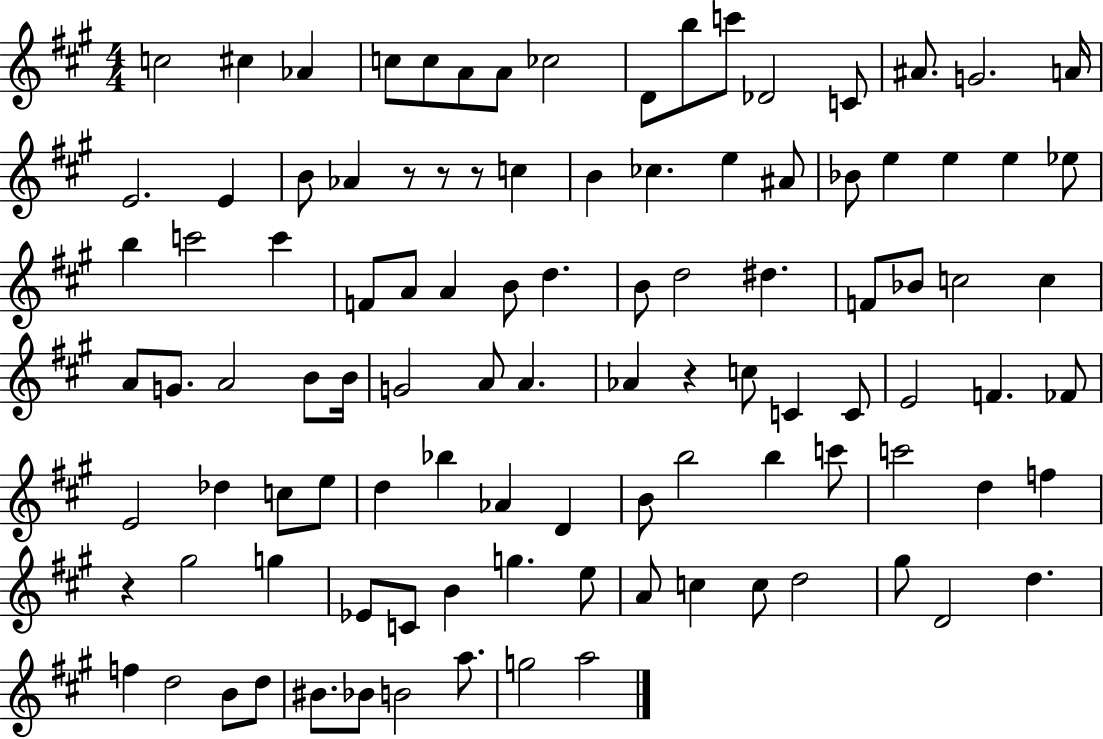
C5/h C#5/q Ab4/q C5/e C5/e A4/e A4/e Cb5/h D4/e B5/e C6/e Db4/h C4/e A#4/e. G4/h. A4/s E4/h. E4/q B4/e Ab4/q R/e R/e R/e C5/q B4/q Cb5/q. E5/q A#4/e Bb4/e E5/q E5/q E5/q Eb5/e B5/q C6/h C6/q F4/e A4/e A4/q B4/e D5/q. B4/e D5/h D#5/q. F4/e Bb4/e C5/h C5/q A4/e G4/e. A4/h B4/e B4/s G4/h A4/e A4/q. Ab4/q R/q C5/e C4/q C4/e E4/h F4/q. Fb4/e E4/h Db5/q C5/e E5/e D5/q Bb5/q Ab4/q D4/q B4/e B5/h B5/q C6/e C6/h D5/q F5/q R/q G#5/h G5/q Eb4/e C4/e B4/q G5/q. E5/e A4/e C5/q C5/e D5/h G#5/e D4/h D5/q. F5/q D5/h B4/e D5/e B#4/e. Bb4/e B4/h A5/e. G5/h A5/h